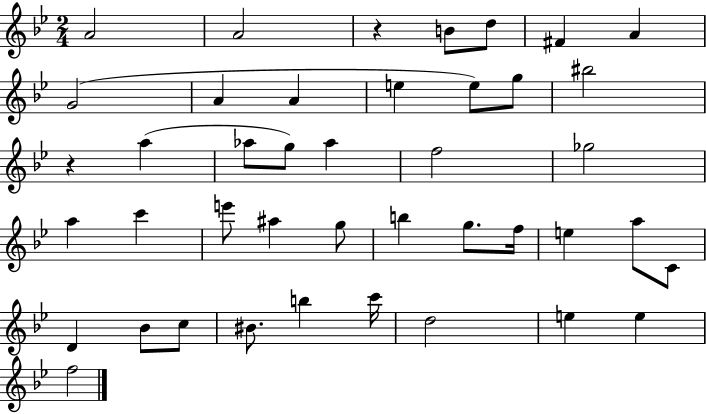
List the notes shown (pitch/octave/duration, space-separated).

A4/h A4/h R/q B4/e D5/e F#4/q A4/q G4/h A4/q A4/q E5/q E5/e G5/e B#5/h R/q A5/q Ab5/e G5/e Ab5/q F5/h Gb5/h A5/q C6/q E6/e A#5/q G5/e B5/q G5/e. F5/s E5/q A5/e C4/e D4/q Bb4/e C5/e B#4/e. B5/q C6/s D5/h E5/q E5/q F5/h